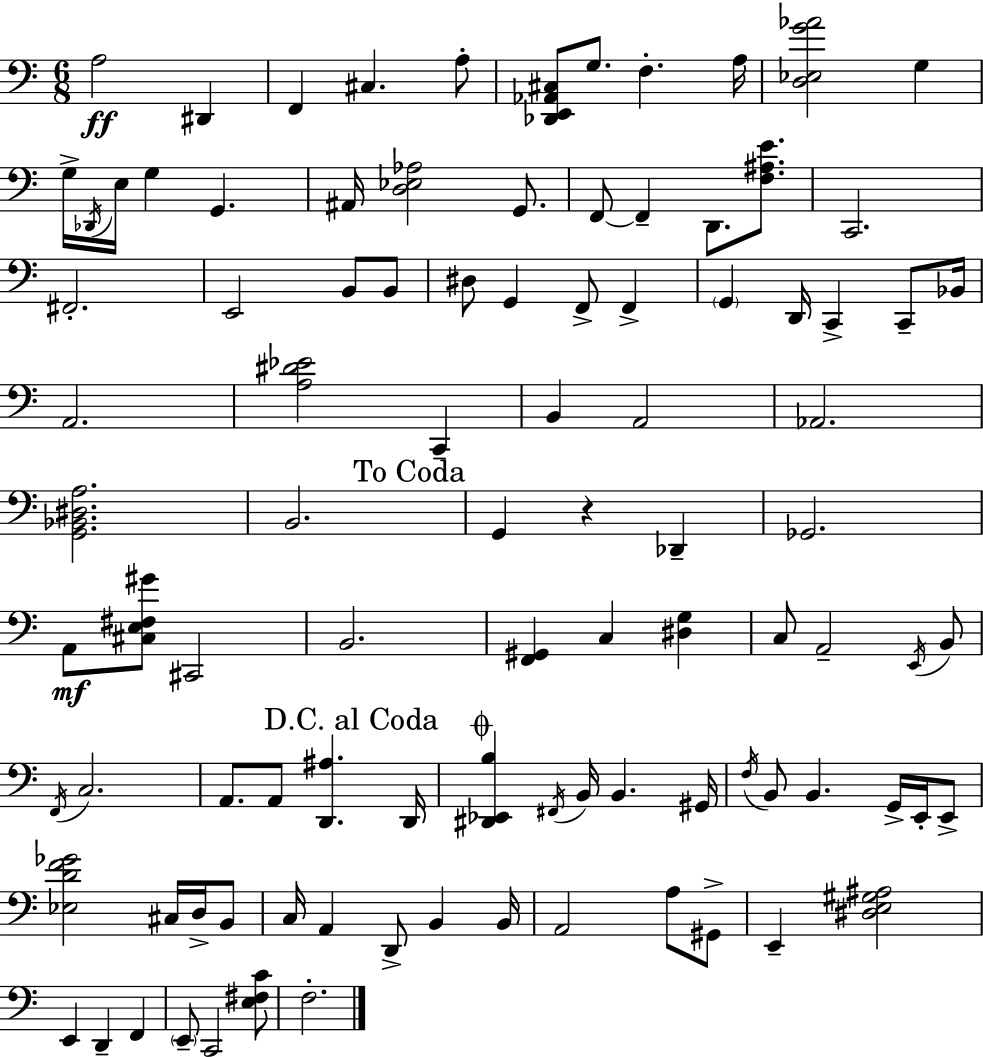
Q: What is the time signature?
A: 6/8